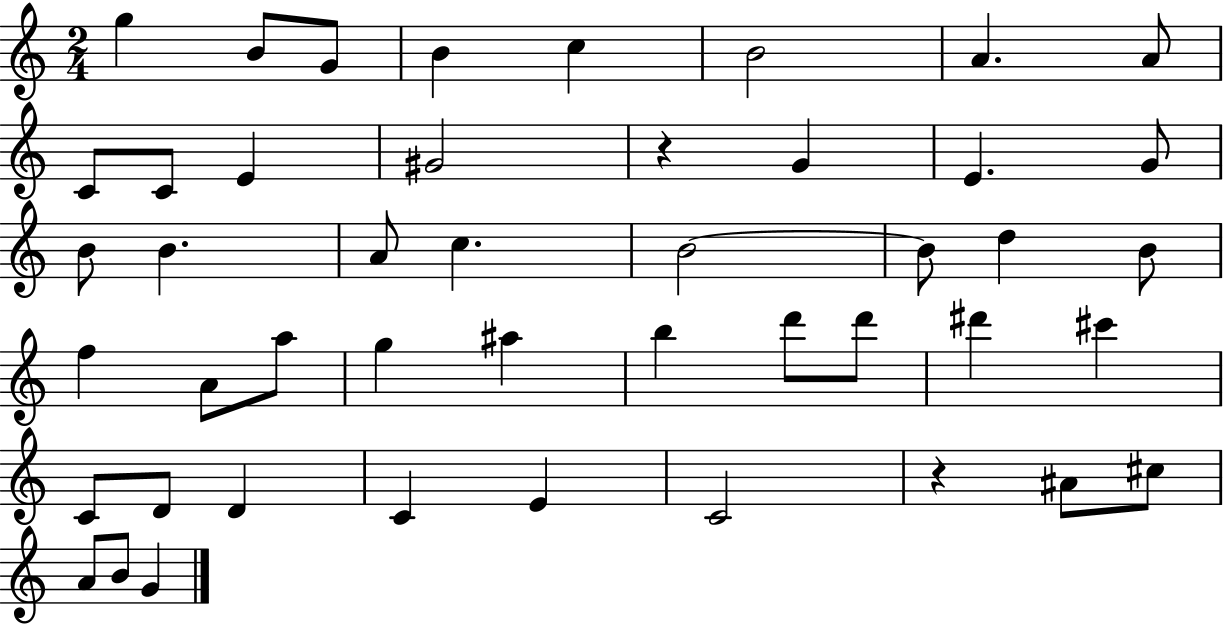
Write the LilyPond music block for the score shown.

{
  \clef treble
  \numericTimeSignature
  \time 2/4
  \key c \major
  g''4 b'8 g'8 | b'4 c''4 | b'2 | a'4. a'8 | \break c'8 c'8 e'4 | gis'2 | r4 g'4 | e'4. g'8 | \break b'8 b'4. | a'8 c''4. | b'2~ | b'8 d''4 b'8 | \break f''4 a'8 a''8 | g''4 ais''4 | b''4 d'''8 d'''8 | dis'''4 cis'''4 | \break c'8 d'8 d'4 | c'4 e'4 | c'2 | r4 ais'8 cis''8 | \break a'8 b'8 g'4 | \bar "|."
}